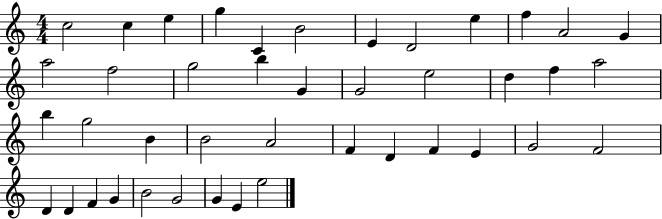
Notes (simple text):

C5/h C5/q E5/q G5/q C4/q B4/h E4/q D4/h E5/q F5/q A4/h G4/q A5/h F5/h G5/h B5/q G4/q G4/h E5/h D5/q F5/q A5/h B5/q G5/h B4/q B4/h A4/h F4/q D4/q F4/q E4/q G4/h F4/h D4/q D4/q F4/q G4/q B4/h G4/h G4/q E4/q E5/h